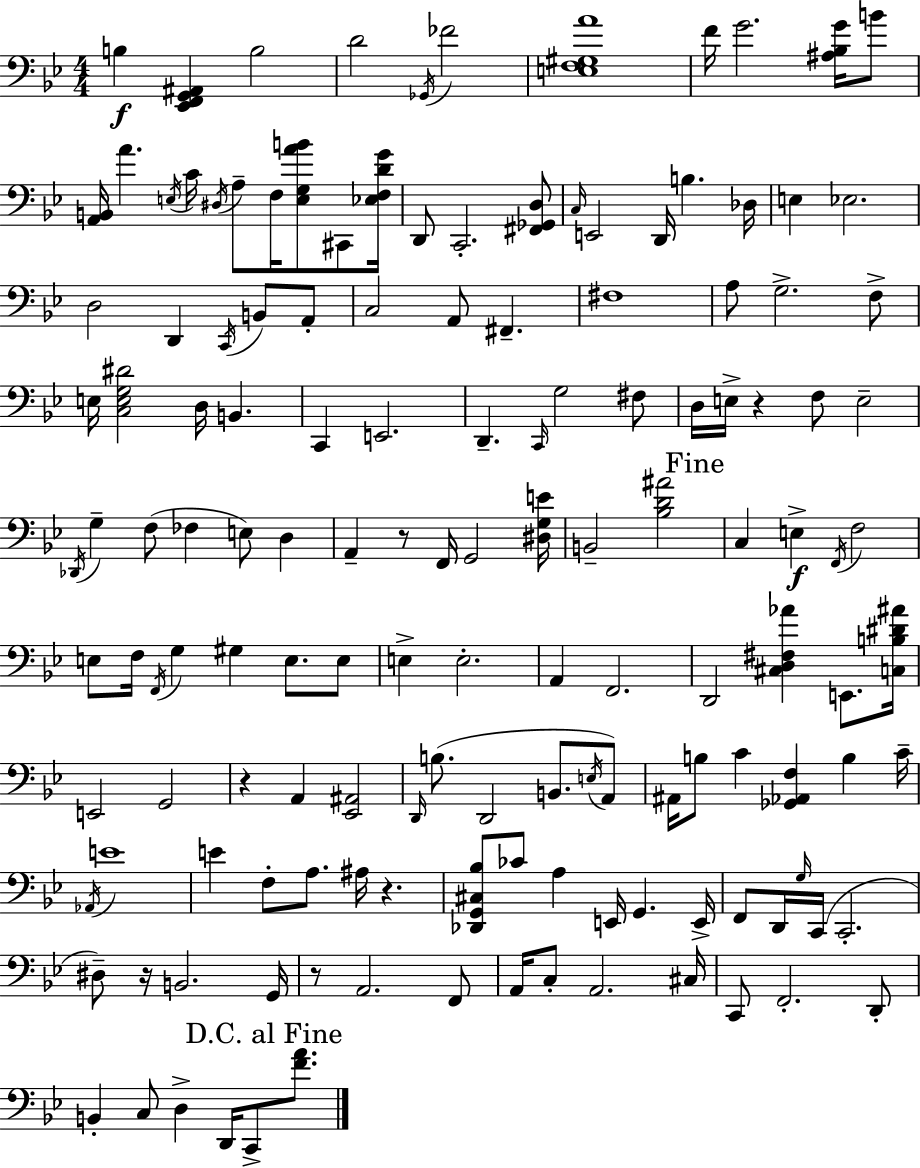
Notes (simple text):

B3/q [Eb2,F2,G2,A#2]/q B3/h D4/h {Gb2/s} Fb4/h [E3,F3,G#3,A4]/w F4/s G4/h. [A#3,Bb3,G4]/s B4/e [A2,B2]/s A4/q. {E3/s} C4/s {D#3/s} A3/e F3/s [E3,G3,A4,B4]/e C#2/e [Eb3,F3,D4,G4]/s D2/e C2/h. [F#2,Gb2,D3]/e {C3/s} E2/h D2/s B3/q. Db3/s E3/q Eb3/h. D3/h D2/q {C2/s} B2/e A2/e C3/h A2/e F#2/q. F#3/w A3/e G3/h. F3/e E3/s [C3,E3,G3,D#4]/h D3/s B2/q. C2/q E2/h. D2/q. {C2/s} G3/h F#3/e D3/s E3/s R/q F3/e E3/h {Db2/s} G3/q F3/e Fb3/q E3/e D3/q A2/q R/e F2/s G2/h [D#3,G3,E4]/s B2/h [Bb3,D4,A#4]/h C3/q E3/q {F2/s} F3/h E3/e F3/s {F2/s} G3/q G#3/q E3/e. E3/e E3/q E3/h. A2/q F2/h. D2/h [C#3,D3,F#3,Ab4]/q E2/e. [C3,B3,D#4,A#4]/s E2/h G2/h R/q A2/q [Eb2,A#2]/h {D2/s} B3/e. D2/h B2/e. {E3/s} A2/e A#2/s B3/e C4/q [Gb2,Ab2,F3]/q B3/q C4/s {Ab2/s} E4/w E4/q F3/e A3/e. A#3/s R/q. [Db2,G2,C#3,Bb3]/e Cb4/e A3/q E2/s G2/q. E2/s F2/e D2/s {G3/s} C2/s C2/h. D#3/e R/s B2/h. G2/s R/e A2/h. F2/e A2/s C3/e A2/h. C#3/s C2/e F2/h. D2/e B2/q C3/e D3/q D2/s C2/e [F4,A4]/e.